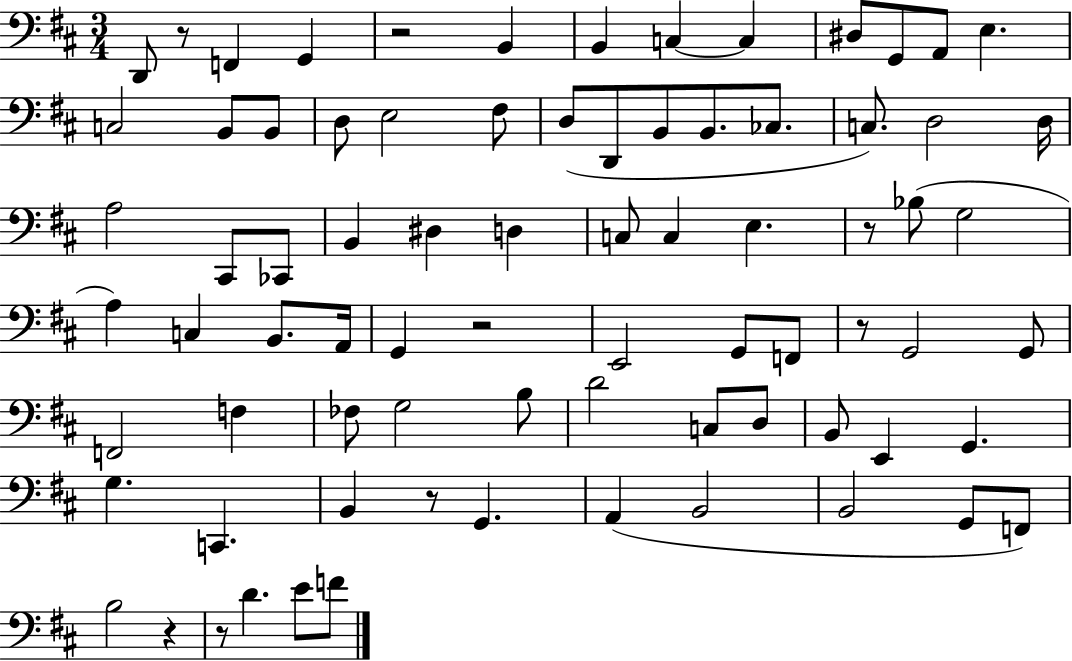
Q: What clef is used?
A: bass